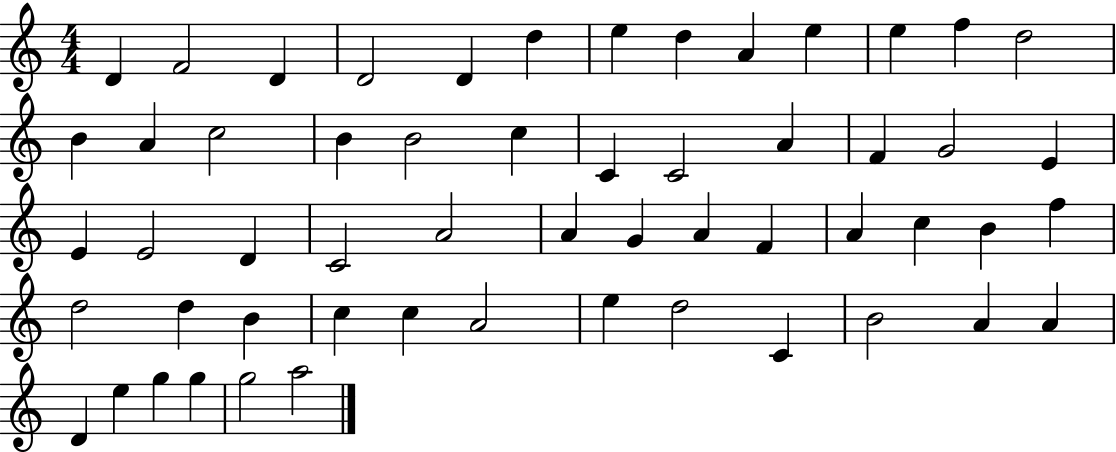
D4/q F4/h D4/q D4/h D4/q D5/q E5/q D5/q A4/q E5/q E5/q F5/q D5/h B4/q A4/q C5/h B4/q B4/h C5/q C4/q C4/h A4/q F4/q G4/h E4/q E4/q E4/h D4/q C4/h A4/h A4/q G4/q A4/q F4/q A4/q C5/q B4/q F5/q D5/h D5/q B4/q C5/q C5/q A4/h E5/q D5/h C4/q B4/h A4/q A4/q D4/q E5/q G5/q G5/q G5/h A5/h